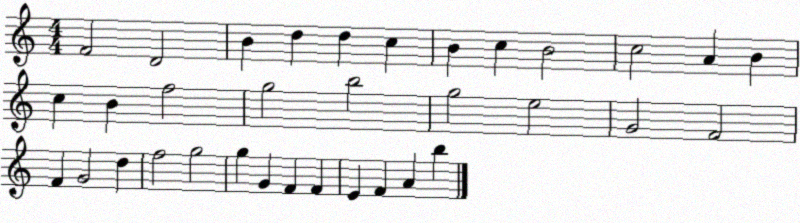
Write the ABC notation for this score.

X:1
T:
M:4/4
L:1/8
K:C
F4 D4 | B2 d2 d2 c2 | B2 c2 B4 | c4 A2 B2 |
c2 B2 f4 | g4 b4 | g4 e4 | G4 F4 |
F2 G4 d2 | f4 g4 | g2 G2 F2 F2 | E2 F2 A2 b2 |]